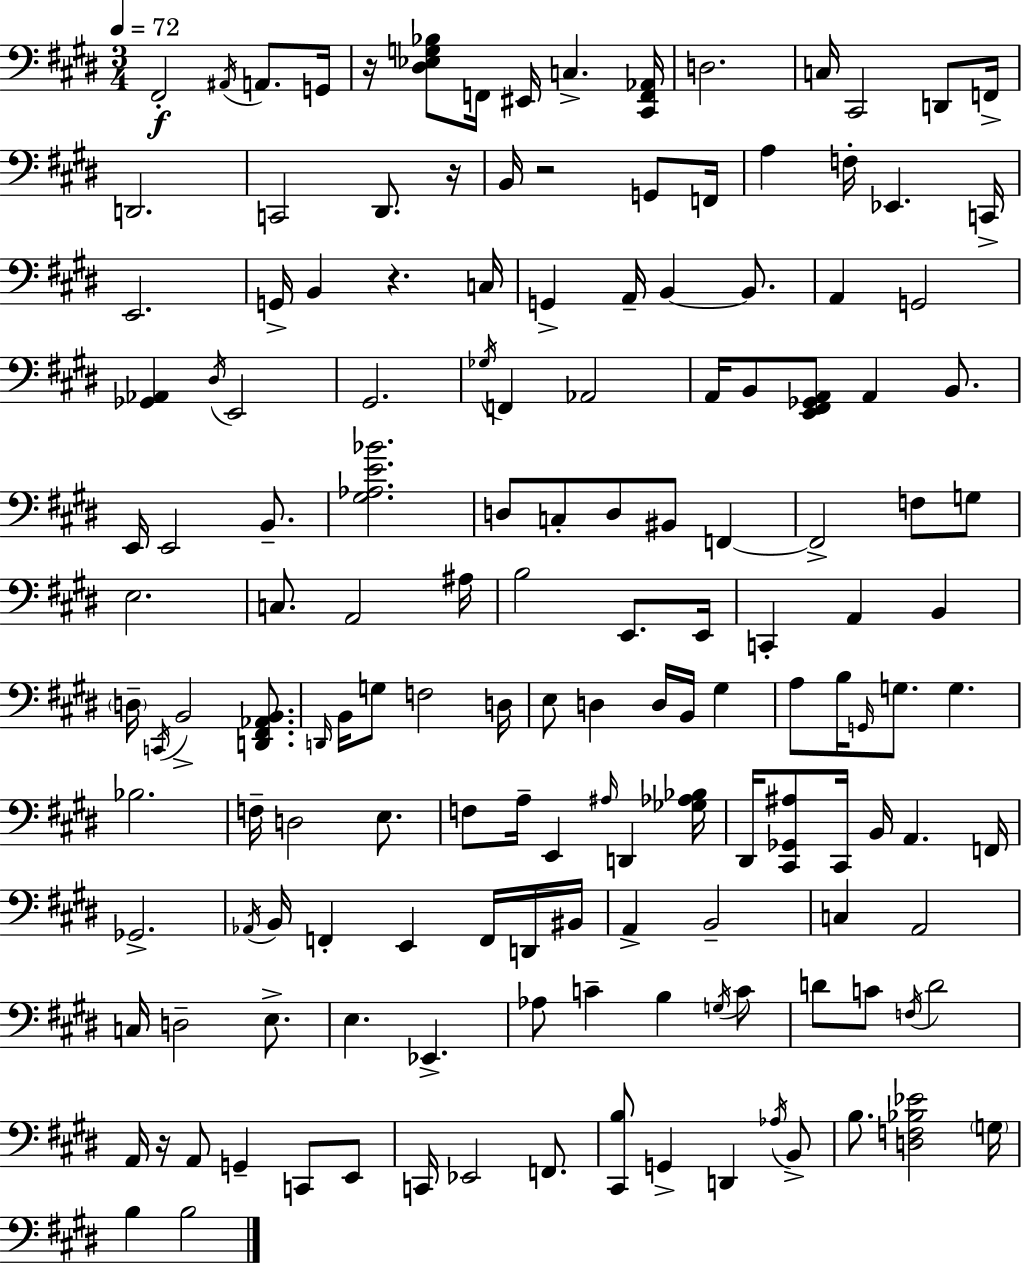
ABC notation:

X:1
T:
M:3/4
L:1/8
Q:1/4=72
K:E clef=bass
!f!.F,,4 {/^A,,/2} =A,,3/2 =G,,/2 | z/2 [D,_E,=G,_B,] =F,,/2 ^E,,/2 !accent!=C,3 [^C,,=F,,_A,,]/2 | =D,6 | =C,/2 ^C,,4 =D,, !accent!=F,,/2 |
=D,,6 | =C,,4 D,,3/2 z/2 | B,,/2 z4 =G,, =F,,/2 | A,2 .=F,/2 _E,,3 !accent!=C,,/2 |
E,,6 | !accent!=G,,/2 B,,2 z3 =C,/2 | !accent!=G,,2 !tenuto!A,,/2 B,,2- B,,3/2 | A,,2 =G,,4 |
[_G,,_A,,]2 {/D,/2} E,,4 | G,,6 | {/_G,/2} =F,,2 _A,,4 | A,,/2 B,, [E,,F,,_G,,A,,] A,,2 B,,3/2 |
E,,/2 E,,4 !tenuto!B,,3/2 | [G,_A,E_B]6 | =D, .=C, =D, ^B,, =F,,2- | !accent!=F,,4 =F, =G, |
E,6 | =C,3/2 A,,4 ^A,/2 | B,4 E,,3/2 E,,/2 | .=C,,2 A,,2 B,,2 |
!tenuto!=D,/2 {/=C,,/2} !accent!B,,4 [=D,,F,,_A,,B,,]3/2 | {=D,,/2} B,,/2 =G, =F,4 =D,/2 | E, =D,2 =D,/2 B,,/2 G,2 | A, B,/2 {=G,,/2} =G,3/2 =G,3 |
_B,6 | !tenuto!=F,/2 =D,4 E,3/2 | =F, !tenuto!A,/2 E,,2 {^A,/2} =D,,2 [_G,_A,_B,]/2 | D,,/2 [C,,_G,,^A,] C,,/2 B,,/2 =A,,3 =F,,/2 |
!accent!_G,,6 | {/_A,,/2} B,,/2 .=F,,2 E,,2 =F,,/2 =D,,/2 ^B,,/2 | !accent!A,,2 !tenuto!B,,4 | =C,2 A,,4 |
=C,/2 !tenuto!=D,4 !accent!E,3/2 | E,3 !accent!_E,,3 | _A, !tenuto!=C2 B,2 {/=G,/2} =C | =D =C {/=F,/2} =D4 |
A,,/2 z/2 A,, !tenuto!=G,,2 =C,, E,, | =C,,/2 _E,,4 =F,,3/2 | [C,,B,] !accent!=G,,2 =D,,2 {/_A,/2} !accent!B,, | B,3/2 [=D,=F,_B,_E]4 =G,/2 |
B,2 B,4 |]